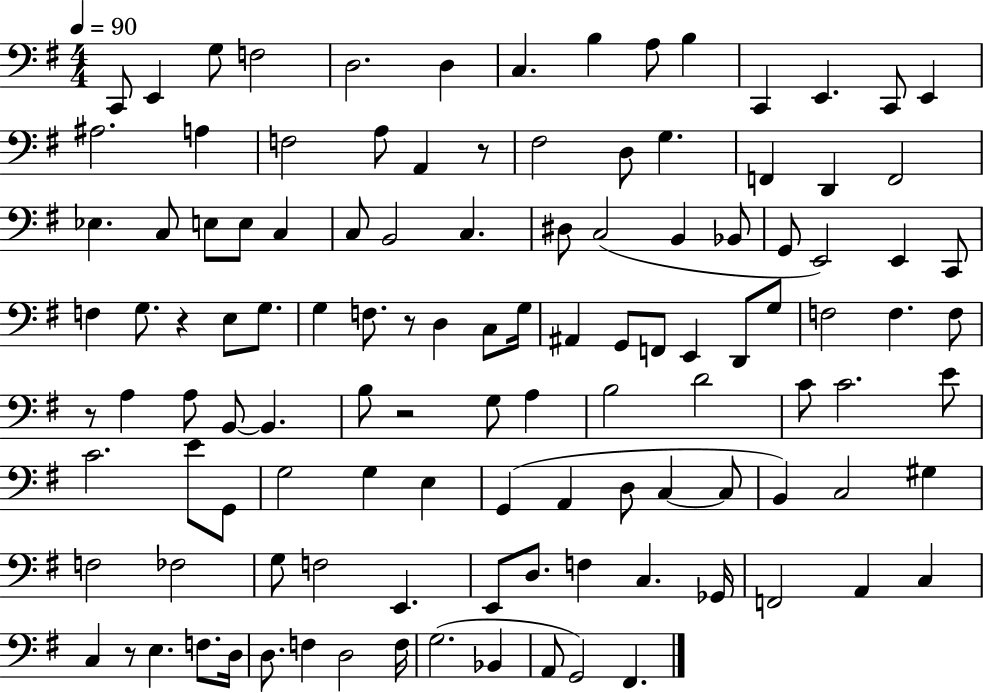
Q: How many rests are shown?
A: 6